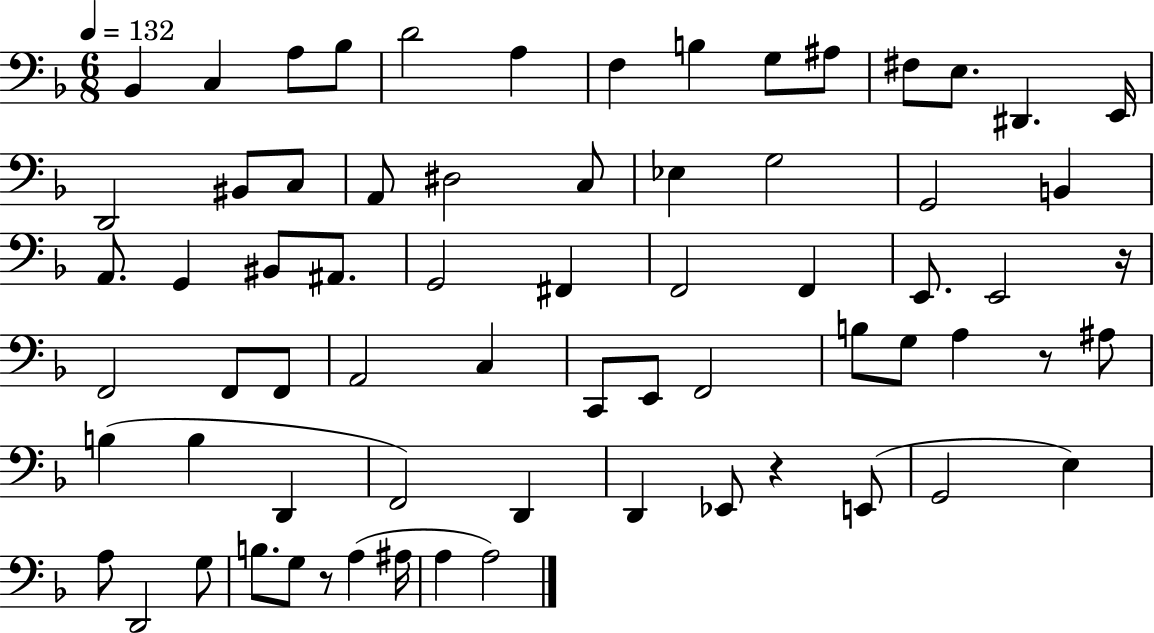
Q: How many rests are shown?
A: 4